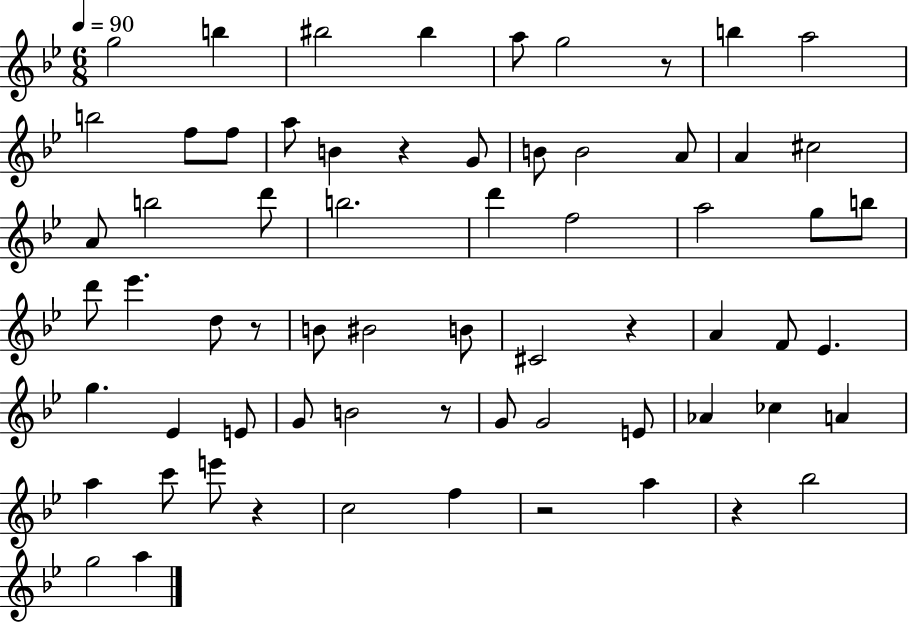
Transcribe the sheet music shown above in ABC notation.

X:1
T:
M:6/8
L:1/8
Q:1/4=90
K:Bb
g4 =b2 | ^b4 ^b2 | a g4 z | =b2 a4 |
=b4 f f | a =B2 z2 G | =B =B4 A | A2 ^c4 |
A =b4 d' | =b6 | d'2 f4 | a4 g =b |
d' e'3 d z | =B ^B4 =B | ^C4 z2 | A2 F E3 |
g3 E2 =E | G =B4 z | G G4 =E | _A2 _c2 =A2 |
a2 c' =e' z2 | c4 f2 | z4 a2 | z2 b4 |
g4 a2 |]